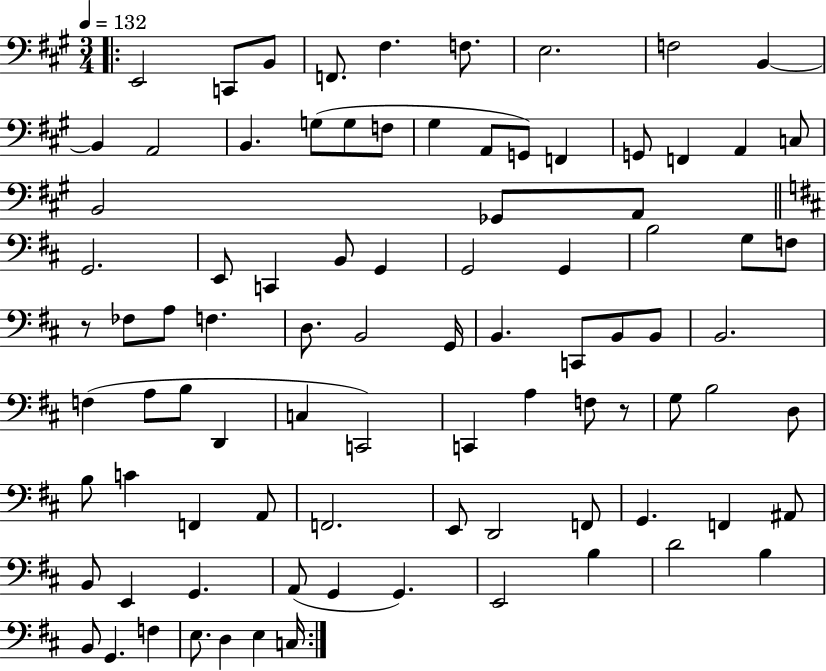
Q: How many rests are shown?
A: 2